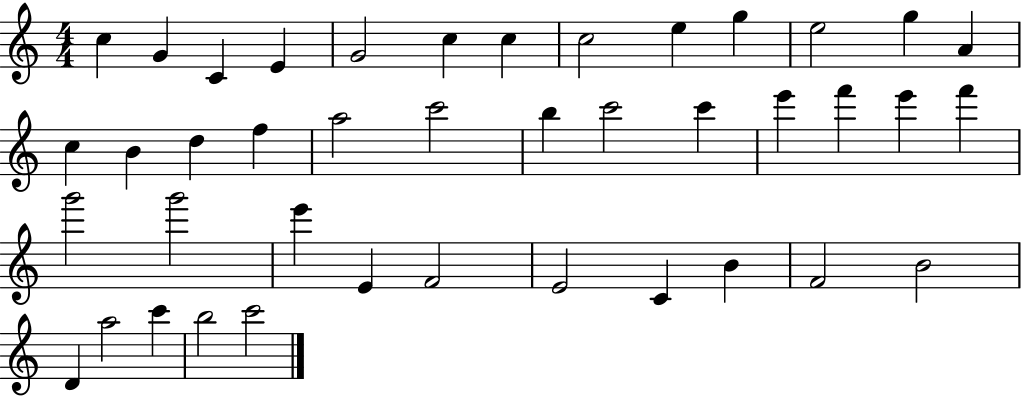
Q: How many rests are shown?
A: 0